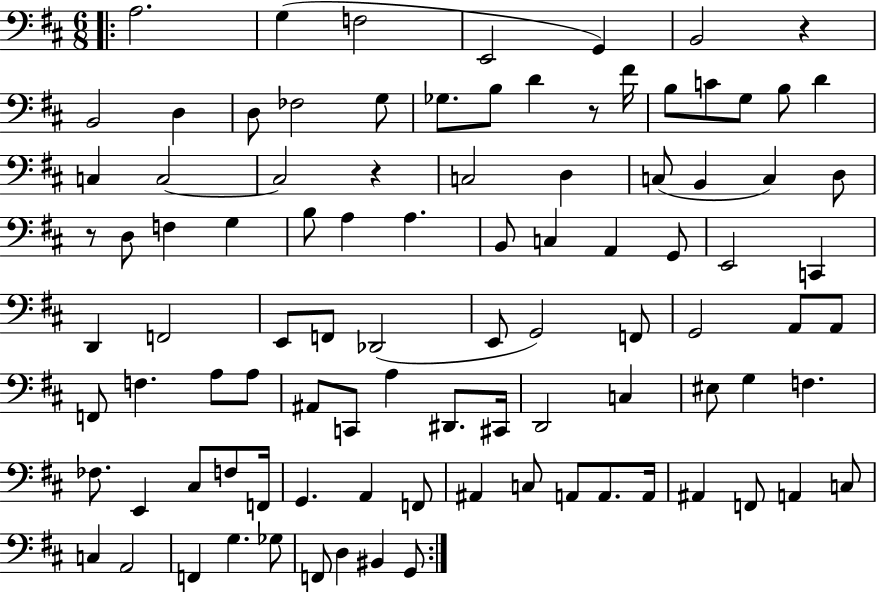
A3/h. G3/q F3/h E2/h G2/q B2/h R/q B2/h D3/q D3/e Fb3/h G3/e Gb3/e. B3/e D4/q R/e F#4/s B3/e C4/e G3/e B3/e D4/q C3/q C3/h C3/h R/q C3/h D3/q C3/e B2/q C3/q D3/e R/e D3/e F3/q G3/q B3/e A3/q A3/q. B2/e C3/q A2/q G2/e E2/h C2/q D2/q F2/h E2/e F2/e Db2/h E2/e G2/h F2/e G2/h A2/e A2/e F2/e F3/q. A3/e A3/e A#2/e C2/e A3/q D#2/e. C#2/s D2/h C3/q E#3/e G3/q F3/q. Fb3/e. E2/q C#3/e F3/e F2/s G2/q. A2/q F2/e A#2/q C3/e A2/e A2/e. A2/s A#2/q F2/e A2/q C3/e C3/q A2/h F2/q G3/q. Gb3/e F2/e D3/q B#2/q G2/e